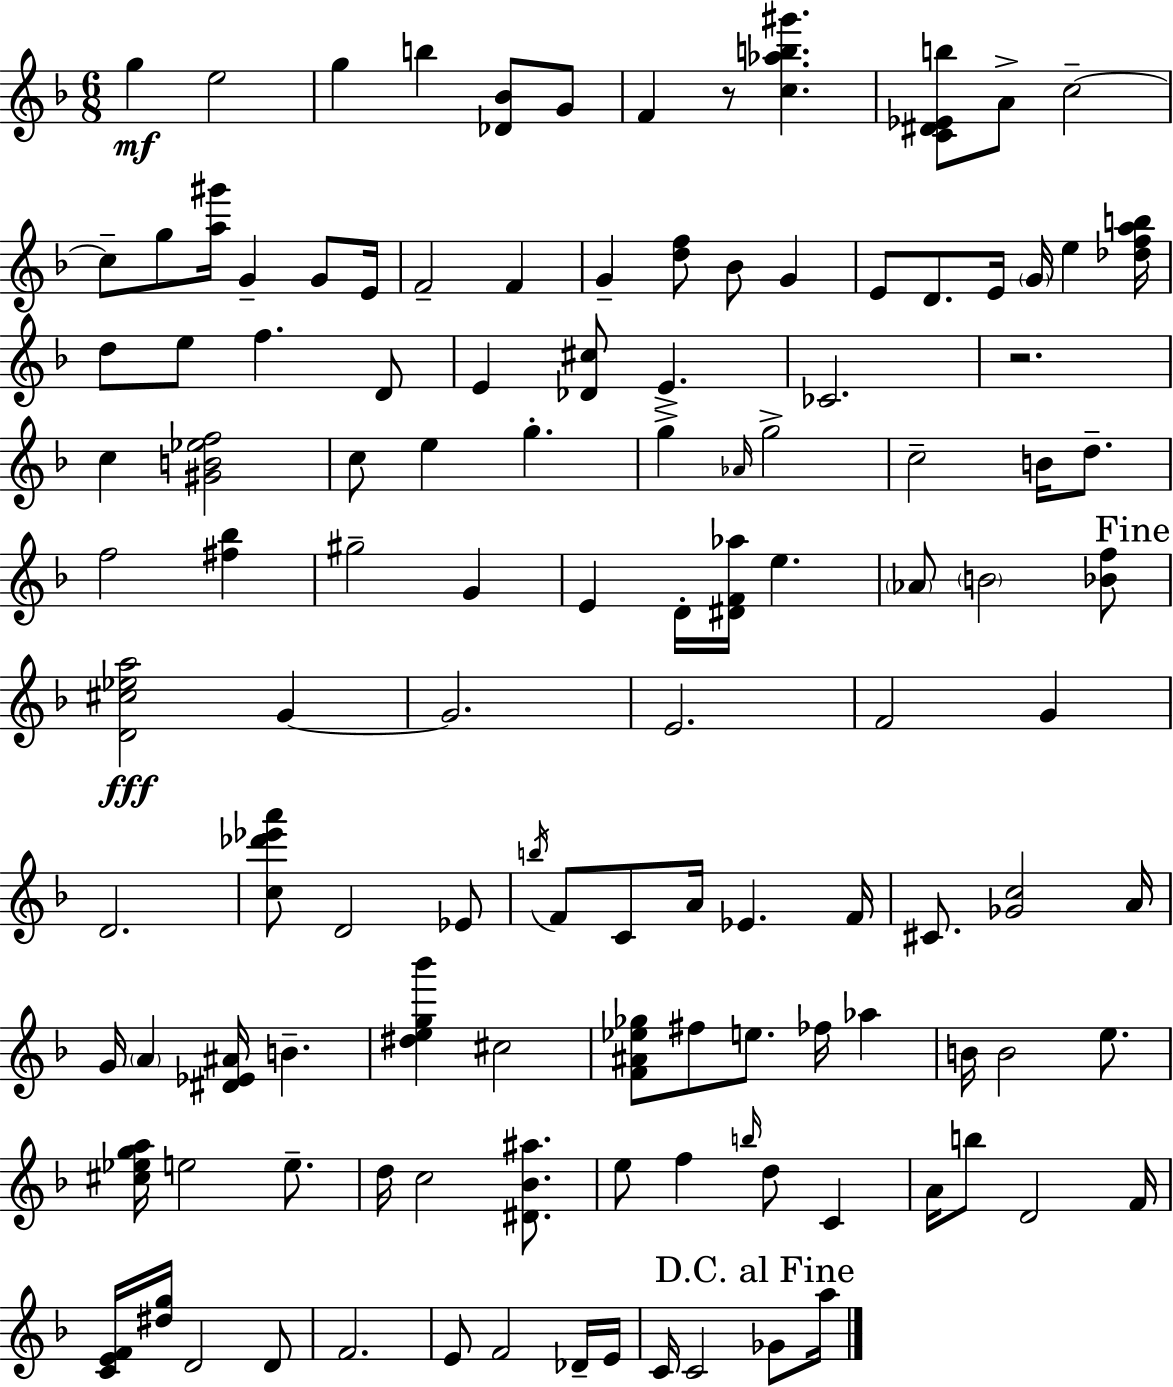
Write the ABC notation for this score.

X:1
T:
M:6/8
L:1/8
K:Dm
!mf!g2 e4 | g2 =b2 [_D_B] G | F2 z [c_a=b^g']3 | [C^D_E=b] !accent!A !tenuto!c4- |
!tenuto!c g [a^g']/2 !tenuto!=G2 =G E/2 | !tenuto!F4 F2 | !tenuto!G2 [df] B G2 | E D3/2 E/2 G/2 e2 [_dfa=b]/2 |
d e f3 D | E2 [_D^c] !accent!E3 | _C6 | z6 |
c2 [^G=B_ef]4 | c e2 .g3 | !accent!g2 {_A/2} !accent!g4 | !tenuto!c4 =B/2 !tenuto!d3/2 |
f4 [^fb]2 | !tenuto!^g4 =G2 | E2 .D/2 [^DF_a]/2 e3 | _A =B4 [_Bf] "^Fine"|
!fff![D^c_ea]4 G2- | G6 | E6 | F4 G2 |
D6 | [c_d'_e'a'] =D4 _E | {/=b/2} F C A/2 _E3 F/2 | ^C3/2 [_G=c]4 A/2 |
G/2 A2 [^D_E^A]/2 !tenuto!=B3 | [^degb']2 ^c4 | [F^A_e_g] ^f =e3/2 _f/2 _a2 | =B/2 =B4 e3/2 |
[^c_ega]/2 =e4 !tenuto!=e3/2 | d/2 c4 [^DB^a]3/2 | e f2 {=b/2} d C2 | A/2 =b D4 F/2 |
[CEF]/2 [^dg]/2 =D4 =D | F6 | E F4 !tenuto!_D/2 E/2 | C/2 C4 _G a/2 "^D.C. al Fine"|]